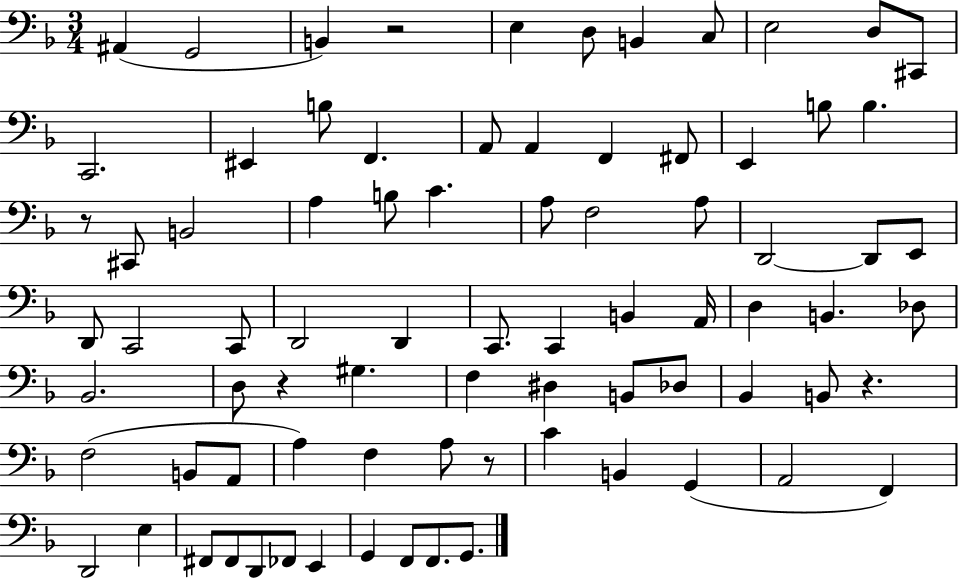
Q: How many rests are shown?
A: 5